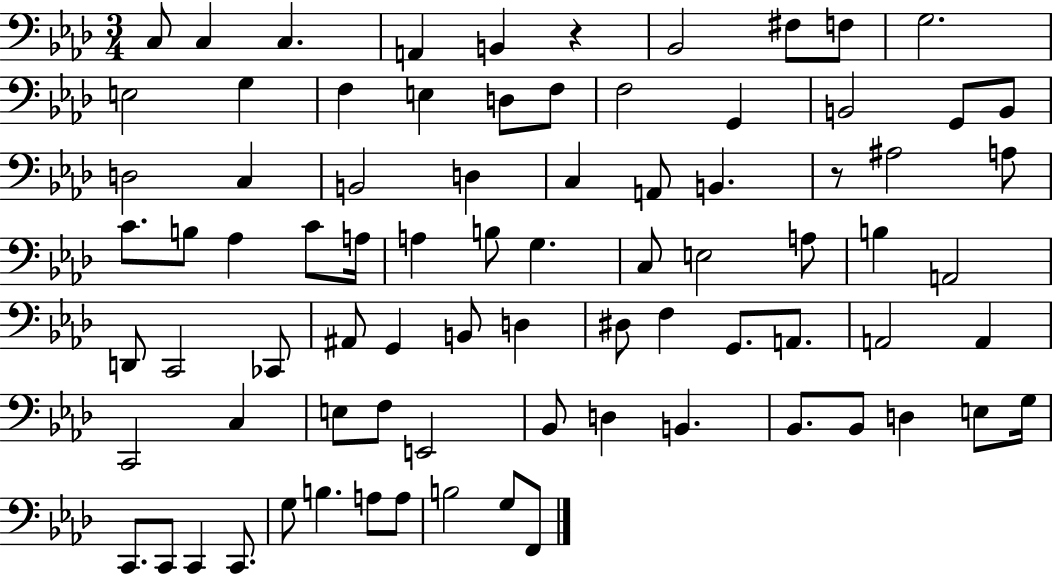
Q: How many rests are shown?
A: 2